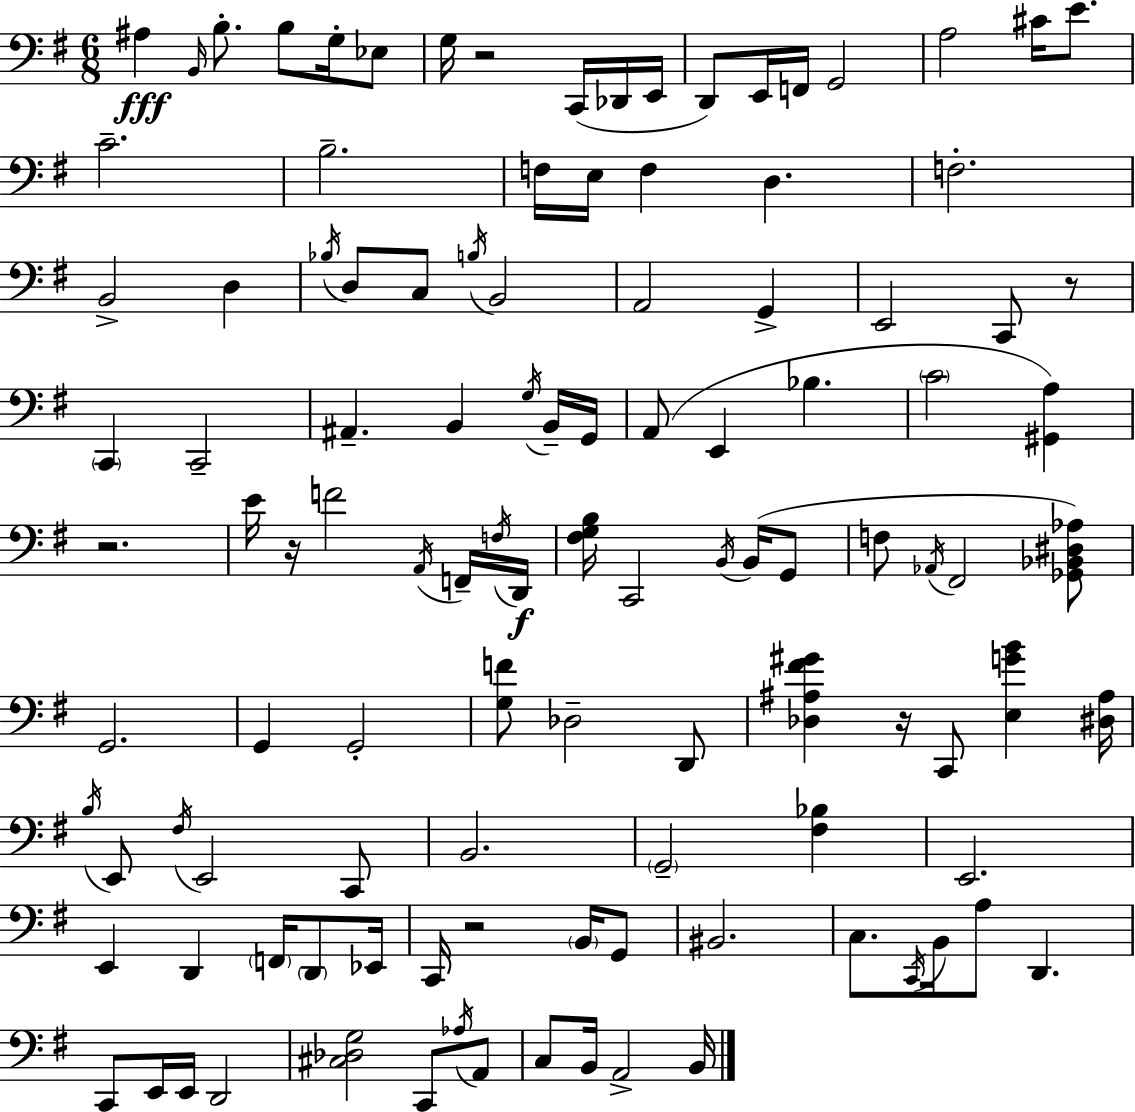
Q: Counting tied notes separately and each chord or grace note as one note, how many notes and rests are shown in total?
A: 113